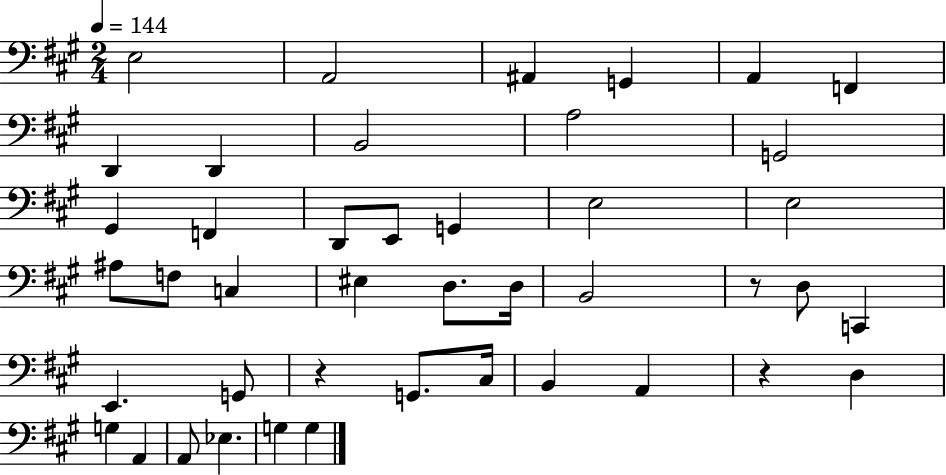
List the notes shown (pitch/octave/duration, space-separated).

E3/h A2/h A#2/q G2/q A2/q F2/q D2/q D2/q B2/h A3/h G2/h G#2/q F2/q D2/e E2/e G2/q E3/h E3/h A#3/e F3/e C3/q E#3/q D3/e. D3/s B2/h R/e D3/e C2/q E2/q. G2/e R/q G2/e. C#3/s B2/q A2/q R/q D3/q G3/q A2/q A2/e Eb3/q. G3/q G3/q